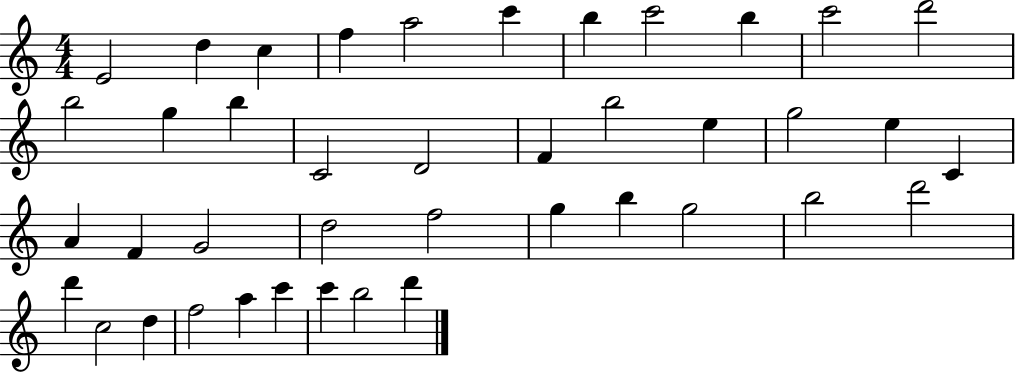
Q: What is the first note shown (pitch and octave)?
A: E4